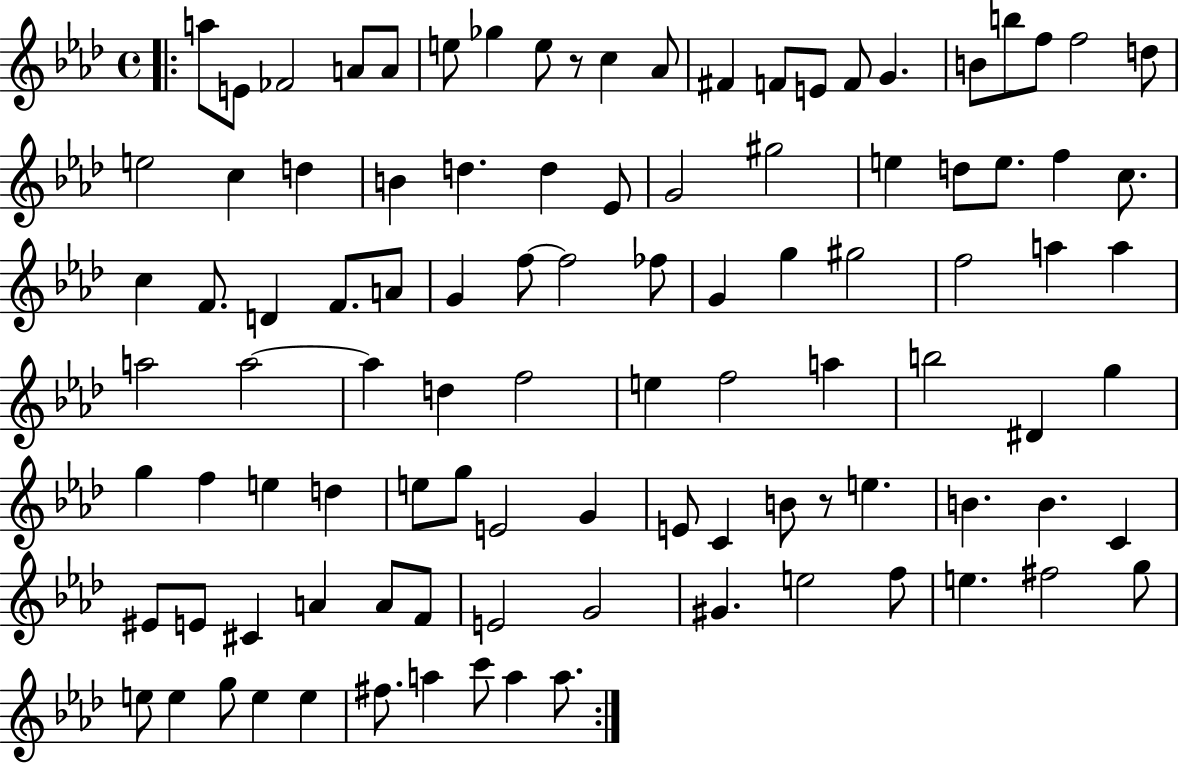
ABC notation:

X:1
T:
M:C
L:1/8
K:Ab
|: =a =E _F4 =A =A | =e _g2 =e z c2 A | ^F2 =F =E =F G3 | =B =b f f4 =d |
=e4 c2 =d2 | =B2 =d3 =d2 E | G4 ^g4 | =e2 =d =e3/2 f2 c3/2 |
c2 F3/2 =D2 F3/2 =A | G2 f- f4 _f | G2 g2 ^g4 | f4 =a2 =a2 |
=a4 =a4- | =a2 =d2 f4 | =e2 f4 =a2 | =b4 ^D2 g2 |
g2 f2 =e2 =d2 | =e g =E4 G2 | =E C2 =B z =e3 | =B3 =B3 C2 |
^E =E ^C2 =A2 =A F | =E4 G4 | ^G3 =e4 f | =e3 ^f4 g |
=e =e2 g =e2 =e2 | ^f3/2 =a2 c' =a2 =a3/2 :|